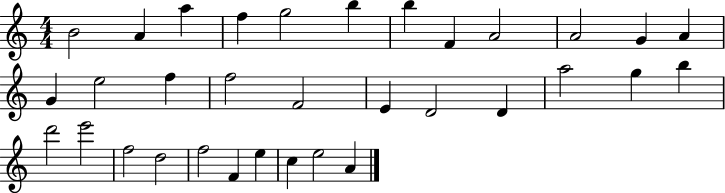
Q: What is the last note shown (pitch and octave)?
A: A4